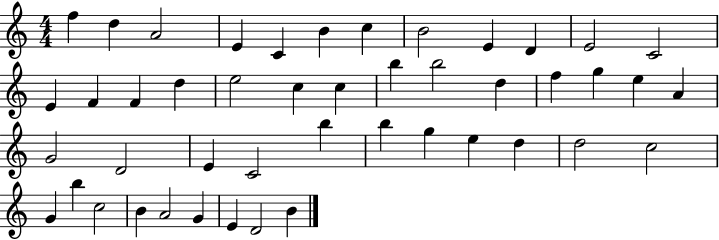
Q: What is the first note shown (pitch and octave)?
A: F5